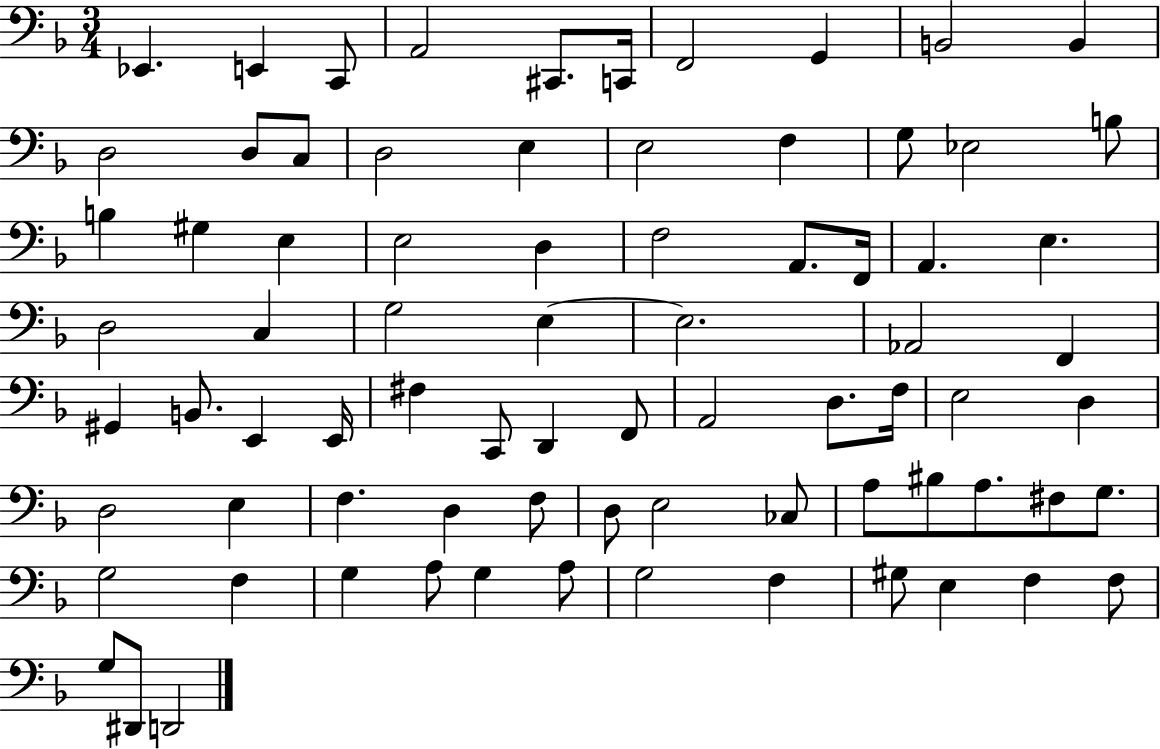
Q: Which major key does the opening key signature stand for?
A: F major